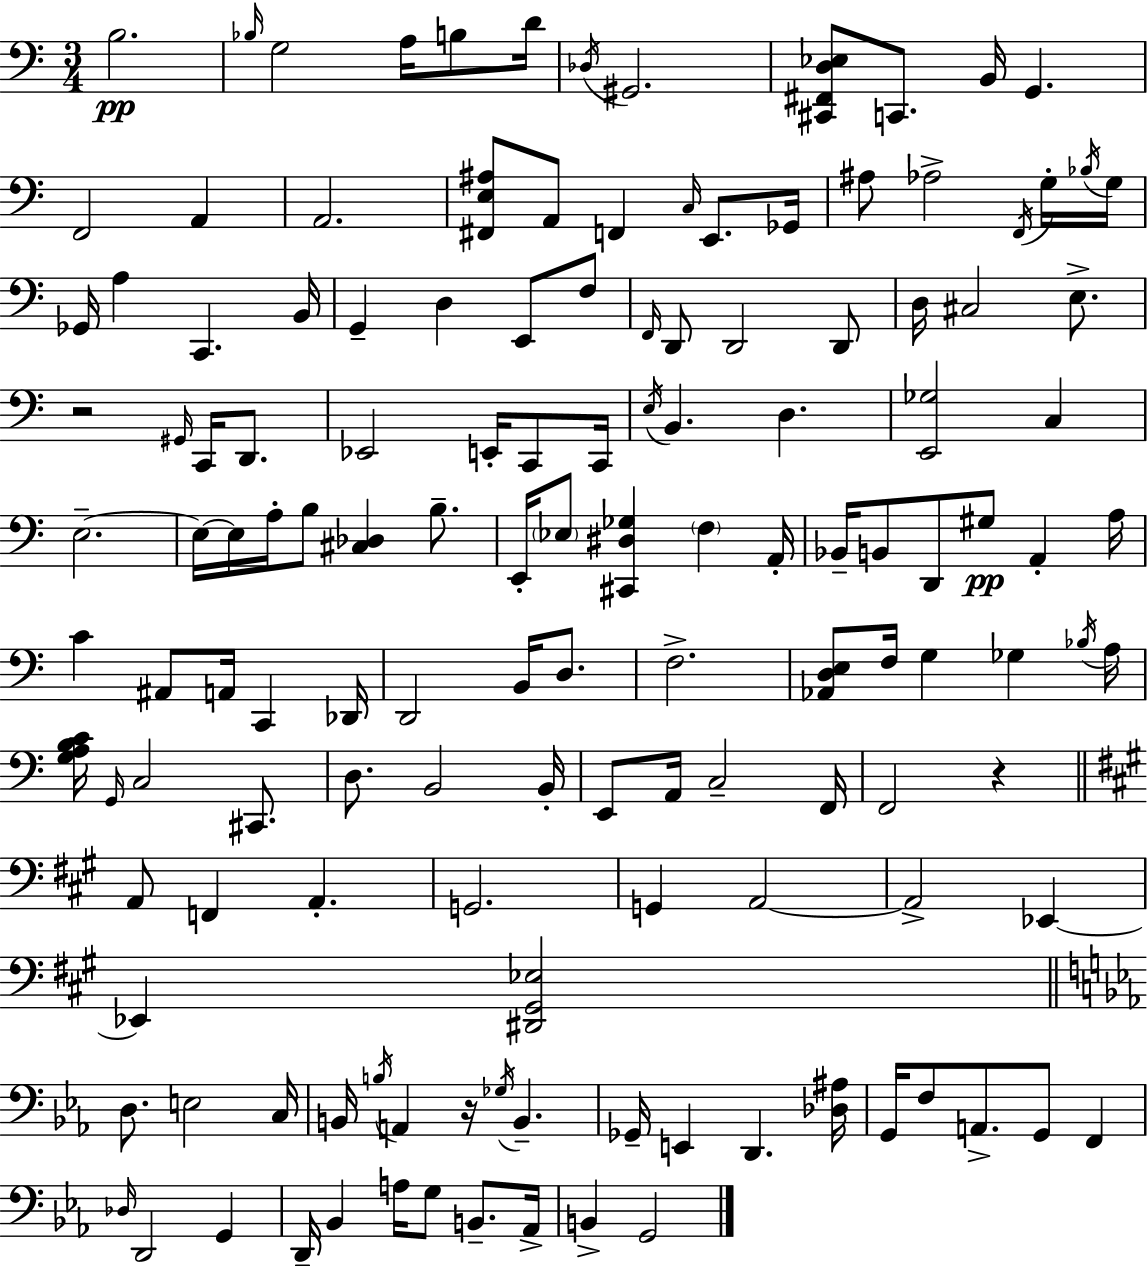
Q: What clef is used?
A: bass